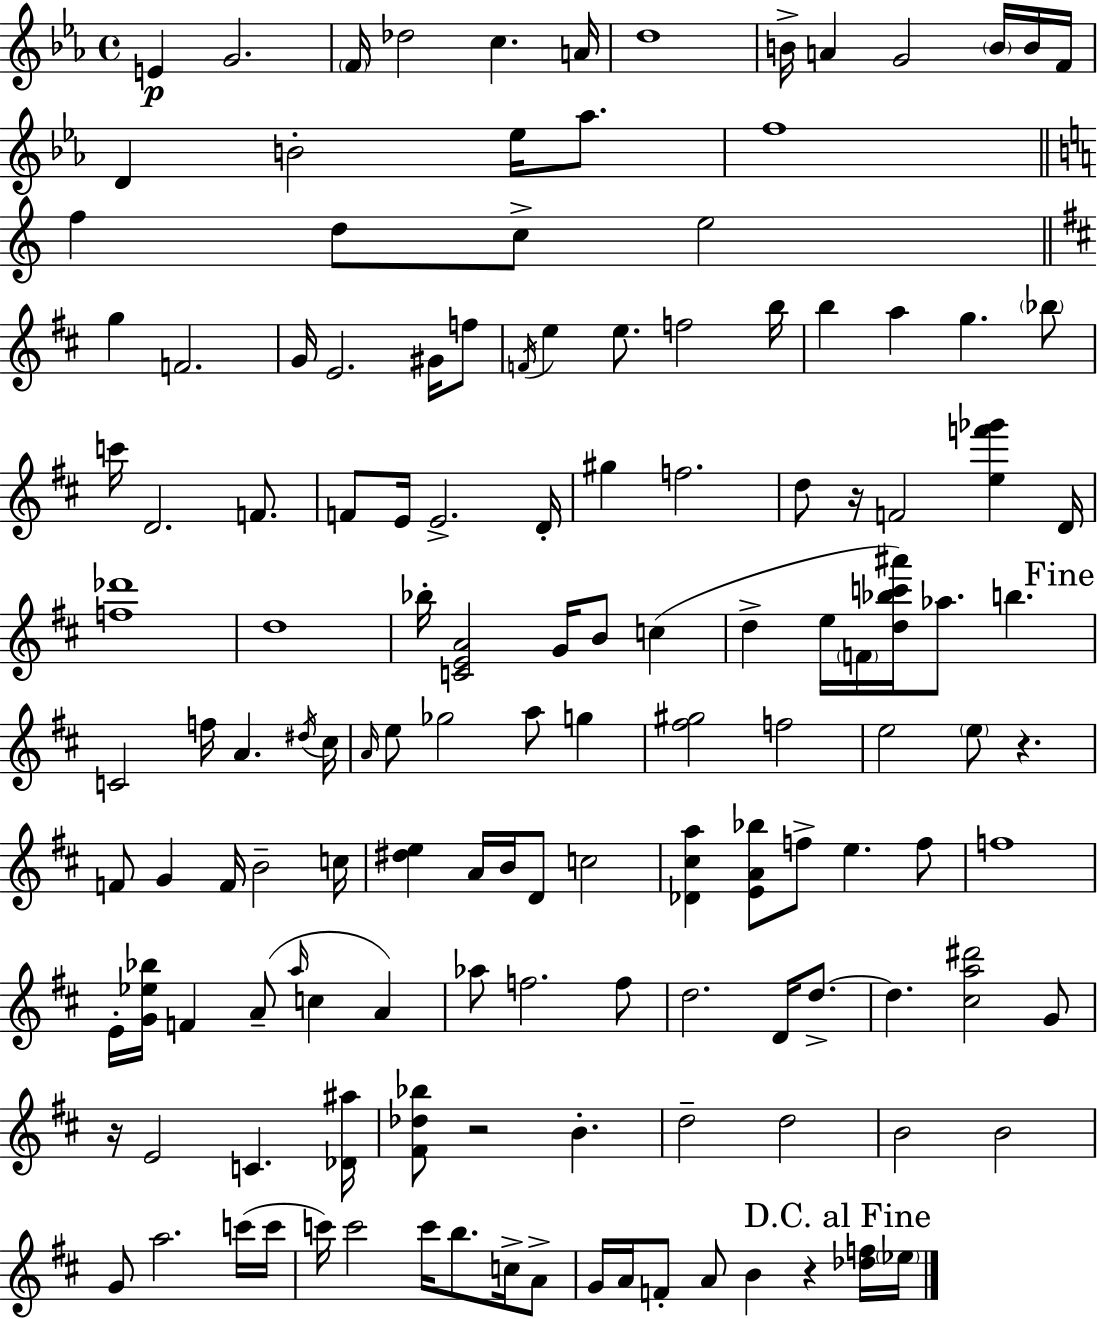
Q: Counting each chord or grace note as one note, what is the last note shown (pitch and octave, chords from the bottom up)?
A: Eb5